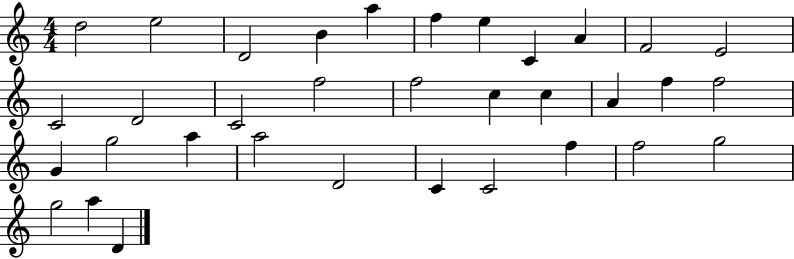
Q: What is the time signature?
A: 4/4